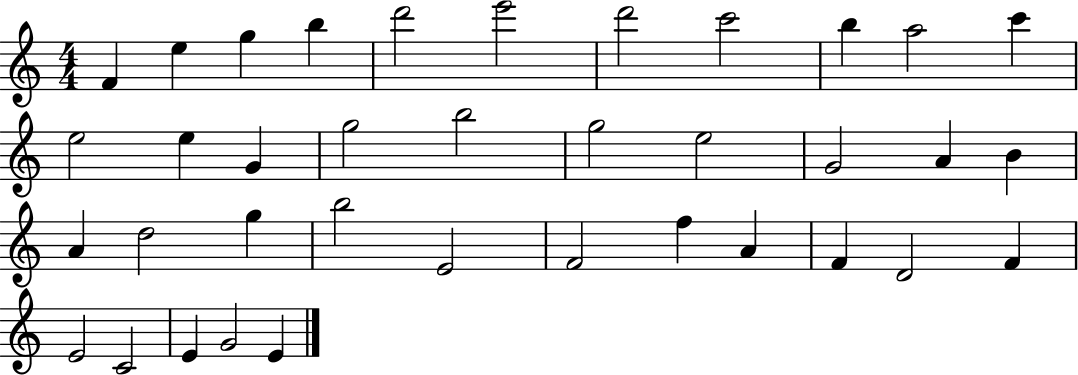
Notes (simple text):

F4/q E5/q G5/q B5/q D6/h E6/h D6/h C6/h B5/q A5/h C6/q E5/h E5/q G4/q G5/h B5/h G5/h E5/h G4/h A4/q B4/q A4/q D5/h G5/q B5/h E4/h F4/h F5/q A4/q F4/q D4/h F4/q E4/h C4/h E4/q G4/h E4/q